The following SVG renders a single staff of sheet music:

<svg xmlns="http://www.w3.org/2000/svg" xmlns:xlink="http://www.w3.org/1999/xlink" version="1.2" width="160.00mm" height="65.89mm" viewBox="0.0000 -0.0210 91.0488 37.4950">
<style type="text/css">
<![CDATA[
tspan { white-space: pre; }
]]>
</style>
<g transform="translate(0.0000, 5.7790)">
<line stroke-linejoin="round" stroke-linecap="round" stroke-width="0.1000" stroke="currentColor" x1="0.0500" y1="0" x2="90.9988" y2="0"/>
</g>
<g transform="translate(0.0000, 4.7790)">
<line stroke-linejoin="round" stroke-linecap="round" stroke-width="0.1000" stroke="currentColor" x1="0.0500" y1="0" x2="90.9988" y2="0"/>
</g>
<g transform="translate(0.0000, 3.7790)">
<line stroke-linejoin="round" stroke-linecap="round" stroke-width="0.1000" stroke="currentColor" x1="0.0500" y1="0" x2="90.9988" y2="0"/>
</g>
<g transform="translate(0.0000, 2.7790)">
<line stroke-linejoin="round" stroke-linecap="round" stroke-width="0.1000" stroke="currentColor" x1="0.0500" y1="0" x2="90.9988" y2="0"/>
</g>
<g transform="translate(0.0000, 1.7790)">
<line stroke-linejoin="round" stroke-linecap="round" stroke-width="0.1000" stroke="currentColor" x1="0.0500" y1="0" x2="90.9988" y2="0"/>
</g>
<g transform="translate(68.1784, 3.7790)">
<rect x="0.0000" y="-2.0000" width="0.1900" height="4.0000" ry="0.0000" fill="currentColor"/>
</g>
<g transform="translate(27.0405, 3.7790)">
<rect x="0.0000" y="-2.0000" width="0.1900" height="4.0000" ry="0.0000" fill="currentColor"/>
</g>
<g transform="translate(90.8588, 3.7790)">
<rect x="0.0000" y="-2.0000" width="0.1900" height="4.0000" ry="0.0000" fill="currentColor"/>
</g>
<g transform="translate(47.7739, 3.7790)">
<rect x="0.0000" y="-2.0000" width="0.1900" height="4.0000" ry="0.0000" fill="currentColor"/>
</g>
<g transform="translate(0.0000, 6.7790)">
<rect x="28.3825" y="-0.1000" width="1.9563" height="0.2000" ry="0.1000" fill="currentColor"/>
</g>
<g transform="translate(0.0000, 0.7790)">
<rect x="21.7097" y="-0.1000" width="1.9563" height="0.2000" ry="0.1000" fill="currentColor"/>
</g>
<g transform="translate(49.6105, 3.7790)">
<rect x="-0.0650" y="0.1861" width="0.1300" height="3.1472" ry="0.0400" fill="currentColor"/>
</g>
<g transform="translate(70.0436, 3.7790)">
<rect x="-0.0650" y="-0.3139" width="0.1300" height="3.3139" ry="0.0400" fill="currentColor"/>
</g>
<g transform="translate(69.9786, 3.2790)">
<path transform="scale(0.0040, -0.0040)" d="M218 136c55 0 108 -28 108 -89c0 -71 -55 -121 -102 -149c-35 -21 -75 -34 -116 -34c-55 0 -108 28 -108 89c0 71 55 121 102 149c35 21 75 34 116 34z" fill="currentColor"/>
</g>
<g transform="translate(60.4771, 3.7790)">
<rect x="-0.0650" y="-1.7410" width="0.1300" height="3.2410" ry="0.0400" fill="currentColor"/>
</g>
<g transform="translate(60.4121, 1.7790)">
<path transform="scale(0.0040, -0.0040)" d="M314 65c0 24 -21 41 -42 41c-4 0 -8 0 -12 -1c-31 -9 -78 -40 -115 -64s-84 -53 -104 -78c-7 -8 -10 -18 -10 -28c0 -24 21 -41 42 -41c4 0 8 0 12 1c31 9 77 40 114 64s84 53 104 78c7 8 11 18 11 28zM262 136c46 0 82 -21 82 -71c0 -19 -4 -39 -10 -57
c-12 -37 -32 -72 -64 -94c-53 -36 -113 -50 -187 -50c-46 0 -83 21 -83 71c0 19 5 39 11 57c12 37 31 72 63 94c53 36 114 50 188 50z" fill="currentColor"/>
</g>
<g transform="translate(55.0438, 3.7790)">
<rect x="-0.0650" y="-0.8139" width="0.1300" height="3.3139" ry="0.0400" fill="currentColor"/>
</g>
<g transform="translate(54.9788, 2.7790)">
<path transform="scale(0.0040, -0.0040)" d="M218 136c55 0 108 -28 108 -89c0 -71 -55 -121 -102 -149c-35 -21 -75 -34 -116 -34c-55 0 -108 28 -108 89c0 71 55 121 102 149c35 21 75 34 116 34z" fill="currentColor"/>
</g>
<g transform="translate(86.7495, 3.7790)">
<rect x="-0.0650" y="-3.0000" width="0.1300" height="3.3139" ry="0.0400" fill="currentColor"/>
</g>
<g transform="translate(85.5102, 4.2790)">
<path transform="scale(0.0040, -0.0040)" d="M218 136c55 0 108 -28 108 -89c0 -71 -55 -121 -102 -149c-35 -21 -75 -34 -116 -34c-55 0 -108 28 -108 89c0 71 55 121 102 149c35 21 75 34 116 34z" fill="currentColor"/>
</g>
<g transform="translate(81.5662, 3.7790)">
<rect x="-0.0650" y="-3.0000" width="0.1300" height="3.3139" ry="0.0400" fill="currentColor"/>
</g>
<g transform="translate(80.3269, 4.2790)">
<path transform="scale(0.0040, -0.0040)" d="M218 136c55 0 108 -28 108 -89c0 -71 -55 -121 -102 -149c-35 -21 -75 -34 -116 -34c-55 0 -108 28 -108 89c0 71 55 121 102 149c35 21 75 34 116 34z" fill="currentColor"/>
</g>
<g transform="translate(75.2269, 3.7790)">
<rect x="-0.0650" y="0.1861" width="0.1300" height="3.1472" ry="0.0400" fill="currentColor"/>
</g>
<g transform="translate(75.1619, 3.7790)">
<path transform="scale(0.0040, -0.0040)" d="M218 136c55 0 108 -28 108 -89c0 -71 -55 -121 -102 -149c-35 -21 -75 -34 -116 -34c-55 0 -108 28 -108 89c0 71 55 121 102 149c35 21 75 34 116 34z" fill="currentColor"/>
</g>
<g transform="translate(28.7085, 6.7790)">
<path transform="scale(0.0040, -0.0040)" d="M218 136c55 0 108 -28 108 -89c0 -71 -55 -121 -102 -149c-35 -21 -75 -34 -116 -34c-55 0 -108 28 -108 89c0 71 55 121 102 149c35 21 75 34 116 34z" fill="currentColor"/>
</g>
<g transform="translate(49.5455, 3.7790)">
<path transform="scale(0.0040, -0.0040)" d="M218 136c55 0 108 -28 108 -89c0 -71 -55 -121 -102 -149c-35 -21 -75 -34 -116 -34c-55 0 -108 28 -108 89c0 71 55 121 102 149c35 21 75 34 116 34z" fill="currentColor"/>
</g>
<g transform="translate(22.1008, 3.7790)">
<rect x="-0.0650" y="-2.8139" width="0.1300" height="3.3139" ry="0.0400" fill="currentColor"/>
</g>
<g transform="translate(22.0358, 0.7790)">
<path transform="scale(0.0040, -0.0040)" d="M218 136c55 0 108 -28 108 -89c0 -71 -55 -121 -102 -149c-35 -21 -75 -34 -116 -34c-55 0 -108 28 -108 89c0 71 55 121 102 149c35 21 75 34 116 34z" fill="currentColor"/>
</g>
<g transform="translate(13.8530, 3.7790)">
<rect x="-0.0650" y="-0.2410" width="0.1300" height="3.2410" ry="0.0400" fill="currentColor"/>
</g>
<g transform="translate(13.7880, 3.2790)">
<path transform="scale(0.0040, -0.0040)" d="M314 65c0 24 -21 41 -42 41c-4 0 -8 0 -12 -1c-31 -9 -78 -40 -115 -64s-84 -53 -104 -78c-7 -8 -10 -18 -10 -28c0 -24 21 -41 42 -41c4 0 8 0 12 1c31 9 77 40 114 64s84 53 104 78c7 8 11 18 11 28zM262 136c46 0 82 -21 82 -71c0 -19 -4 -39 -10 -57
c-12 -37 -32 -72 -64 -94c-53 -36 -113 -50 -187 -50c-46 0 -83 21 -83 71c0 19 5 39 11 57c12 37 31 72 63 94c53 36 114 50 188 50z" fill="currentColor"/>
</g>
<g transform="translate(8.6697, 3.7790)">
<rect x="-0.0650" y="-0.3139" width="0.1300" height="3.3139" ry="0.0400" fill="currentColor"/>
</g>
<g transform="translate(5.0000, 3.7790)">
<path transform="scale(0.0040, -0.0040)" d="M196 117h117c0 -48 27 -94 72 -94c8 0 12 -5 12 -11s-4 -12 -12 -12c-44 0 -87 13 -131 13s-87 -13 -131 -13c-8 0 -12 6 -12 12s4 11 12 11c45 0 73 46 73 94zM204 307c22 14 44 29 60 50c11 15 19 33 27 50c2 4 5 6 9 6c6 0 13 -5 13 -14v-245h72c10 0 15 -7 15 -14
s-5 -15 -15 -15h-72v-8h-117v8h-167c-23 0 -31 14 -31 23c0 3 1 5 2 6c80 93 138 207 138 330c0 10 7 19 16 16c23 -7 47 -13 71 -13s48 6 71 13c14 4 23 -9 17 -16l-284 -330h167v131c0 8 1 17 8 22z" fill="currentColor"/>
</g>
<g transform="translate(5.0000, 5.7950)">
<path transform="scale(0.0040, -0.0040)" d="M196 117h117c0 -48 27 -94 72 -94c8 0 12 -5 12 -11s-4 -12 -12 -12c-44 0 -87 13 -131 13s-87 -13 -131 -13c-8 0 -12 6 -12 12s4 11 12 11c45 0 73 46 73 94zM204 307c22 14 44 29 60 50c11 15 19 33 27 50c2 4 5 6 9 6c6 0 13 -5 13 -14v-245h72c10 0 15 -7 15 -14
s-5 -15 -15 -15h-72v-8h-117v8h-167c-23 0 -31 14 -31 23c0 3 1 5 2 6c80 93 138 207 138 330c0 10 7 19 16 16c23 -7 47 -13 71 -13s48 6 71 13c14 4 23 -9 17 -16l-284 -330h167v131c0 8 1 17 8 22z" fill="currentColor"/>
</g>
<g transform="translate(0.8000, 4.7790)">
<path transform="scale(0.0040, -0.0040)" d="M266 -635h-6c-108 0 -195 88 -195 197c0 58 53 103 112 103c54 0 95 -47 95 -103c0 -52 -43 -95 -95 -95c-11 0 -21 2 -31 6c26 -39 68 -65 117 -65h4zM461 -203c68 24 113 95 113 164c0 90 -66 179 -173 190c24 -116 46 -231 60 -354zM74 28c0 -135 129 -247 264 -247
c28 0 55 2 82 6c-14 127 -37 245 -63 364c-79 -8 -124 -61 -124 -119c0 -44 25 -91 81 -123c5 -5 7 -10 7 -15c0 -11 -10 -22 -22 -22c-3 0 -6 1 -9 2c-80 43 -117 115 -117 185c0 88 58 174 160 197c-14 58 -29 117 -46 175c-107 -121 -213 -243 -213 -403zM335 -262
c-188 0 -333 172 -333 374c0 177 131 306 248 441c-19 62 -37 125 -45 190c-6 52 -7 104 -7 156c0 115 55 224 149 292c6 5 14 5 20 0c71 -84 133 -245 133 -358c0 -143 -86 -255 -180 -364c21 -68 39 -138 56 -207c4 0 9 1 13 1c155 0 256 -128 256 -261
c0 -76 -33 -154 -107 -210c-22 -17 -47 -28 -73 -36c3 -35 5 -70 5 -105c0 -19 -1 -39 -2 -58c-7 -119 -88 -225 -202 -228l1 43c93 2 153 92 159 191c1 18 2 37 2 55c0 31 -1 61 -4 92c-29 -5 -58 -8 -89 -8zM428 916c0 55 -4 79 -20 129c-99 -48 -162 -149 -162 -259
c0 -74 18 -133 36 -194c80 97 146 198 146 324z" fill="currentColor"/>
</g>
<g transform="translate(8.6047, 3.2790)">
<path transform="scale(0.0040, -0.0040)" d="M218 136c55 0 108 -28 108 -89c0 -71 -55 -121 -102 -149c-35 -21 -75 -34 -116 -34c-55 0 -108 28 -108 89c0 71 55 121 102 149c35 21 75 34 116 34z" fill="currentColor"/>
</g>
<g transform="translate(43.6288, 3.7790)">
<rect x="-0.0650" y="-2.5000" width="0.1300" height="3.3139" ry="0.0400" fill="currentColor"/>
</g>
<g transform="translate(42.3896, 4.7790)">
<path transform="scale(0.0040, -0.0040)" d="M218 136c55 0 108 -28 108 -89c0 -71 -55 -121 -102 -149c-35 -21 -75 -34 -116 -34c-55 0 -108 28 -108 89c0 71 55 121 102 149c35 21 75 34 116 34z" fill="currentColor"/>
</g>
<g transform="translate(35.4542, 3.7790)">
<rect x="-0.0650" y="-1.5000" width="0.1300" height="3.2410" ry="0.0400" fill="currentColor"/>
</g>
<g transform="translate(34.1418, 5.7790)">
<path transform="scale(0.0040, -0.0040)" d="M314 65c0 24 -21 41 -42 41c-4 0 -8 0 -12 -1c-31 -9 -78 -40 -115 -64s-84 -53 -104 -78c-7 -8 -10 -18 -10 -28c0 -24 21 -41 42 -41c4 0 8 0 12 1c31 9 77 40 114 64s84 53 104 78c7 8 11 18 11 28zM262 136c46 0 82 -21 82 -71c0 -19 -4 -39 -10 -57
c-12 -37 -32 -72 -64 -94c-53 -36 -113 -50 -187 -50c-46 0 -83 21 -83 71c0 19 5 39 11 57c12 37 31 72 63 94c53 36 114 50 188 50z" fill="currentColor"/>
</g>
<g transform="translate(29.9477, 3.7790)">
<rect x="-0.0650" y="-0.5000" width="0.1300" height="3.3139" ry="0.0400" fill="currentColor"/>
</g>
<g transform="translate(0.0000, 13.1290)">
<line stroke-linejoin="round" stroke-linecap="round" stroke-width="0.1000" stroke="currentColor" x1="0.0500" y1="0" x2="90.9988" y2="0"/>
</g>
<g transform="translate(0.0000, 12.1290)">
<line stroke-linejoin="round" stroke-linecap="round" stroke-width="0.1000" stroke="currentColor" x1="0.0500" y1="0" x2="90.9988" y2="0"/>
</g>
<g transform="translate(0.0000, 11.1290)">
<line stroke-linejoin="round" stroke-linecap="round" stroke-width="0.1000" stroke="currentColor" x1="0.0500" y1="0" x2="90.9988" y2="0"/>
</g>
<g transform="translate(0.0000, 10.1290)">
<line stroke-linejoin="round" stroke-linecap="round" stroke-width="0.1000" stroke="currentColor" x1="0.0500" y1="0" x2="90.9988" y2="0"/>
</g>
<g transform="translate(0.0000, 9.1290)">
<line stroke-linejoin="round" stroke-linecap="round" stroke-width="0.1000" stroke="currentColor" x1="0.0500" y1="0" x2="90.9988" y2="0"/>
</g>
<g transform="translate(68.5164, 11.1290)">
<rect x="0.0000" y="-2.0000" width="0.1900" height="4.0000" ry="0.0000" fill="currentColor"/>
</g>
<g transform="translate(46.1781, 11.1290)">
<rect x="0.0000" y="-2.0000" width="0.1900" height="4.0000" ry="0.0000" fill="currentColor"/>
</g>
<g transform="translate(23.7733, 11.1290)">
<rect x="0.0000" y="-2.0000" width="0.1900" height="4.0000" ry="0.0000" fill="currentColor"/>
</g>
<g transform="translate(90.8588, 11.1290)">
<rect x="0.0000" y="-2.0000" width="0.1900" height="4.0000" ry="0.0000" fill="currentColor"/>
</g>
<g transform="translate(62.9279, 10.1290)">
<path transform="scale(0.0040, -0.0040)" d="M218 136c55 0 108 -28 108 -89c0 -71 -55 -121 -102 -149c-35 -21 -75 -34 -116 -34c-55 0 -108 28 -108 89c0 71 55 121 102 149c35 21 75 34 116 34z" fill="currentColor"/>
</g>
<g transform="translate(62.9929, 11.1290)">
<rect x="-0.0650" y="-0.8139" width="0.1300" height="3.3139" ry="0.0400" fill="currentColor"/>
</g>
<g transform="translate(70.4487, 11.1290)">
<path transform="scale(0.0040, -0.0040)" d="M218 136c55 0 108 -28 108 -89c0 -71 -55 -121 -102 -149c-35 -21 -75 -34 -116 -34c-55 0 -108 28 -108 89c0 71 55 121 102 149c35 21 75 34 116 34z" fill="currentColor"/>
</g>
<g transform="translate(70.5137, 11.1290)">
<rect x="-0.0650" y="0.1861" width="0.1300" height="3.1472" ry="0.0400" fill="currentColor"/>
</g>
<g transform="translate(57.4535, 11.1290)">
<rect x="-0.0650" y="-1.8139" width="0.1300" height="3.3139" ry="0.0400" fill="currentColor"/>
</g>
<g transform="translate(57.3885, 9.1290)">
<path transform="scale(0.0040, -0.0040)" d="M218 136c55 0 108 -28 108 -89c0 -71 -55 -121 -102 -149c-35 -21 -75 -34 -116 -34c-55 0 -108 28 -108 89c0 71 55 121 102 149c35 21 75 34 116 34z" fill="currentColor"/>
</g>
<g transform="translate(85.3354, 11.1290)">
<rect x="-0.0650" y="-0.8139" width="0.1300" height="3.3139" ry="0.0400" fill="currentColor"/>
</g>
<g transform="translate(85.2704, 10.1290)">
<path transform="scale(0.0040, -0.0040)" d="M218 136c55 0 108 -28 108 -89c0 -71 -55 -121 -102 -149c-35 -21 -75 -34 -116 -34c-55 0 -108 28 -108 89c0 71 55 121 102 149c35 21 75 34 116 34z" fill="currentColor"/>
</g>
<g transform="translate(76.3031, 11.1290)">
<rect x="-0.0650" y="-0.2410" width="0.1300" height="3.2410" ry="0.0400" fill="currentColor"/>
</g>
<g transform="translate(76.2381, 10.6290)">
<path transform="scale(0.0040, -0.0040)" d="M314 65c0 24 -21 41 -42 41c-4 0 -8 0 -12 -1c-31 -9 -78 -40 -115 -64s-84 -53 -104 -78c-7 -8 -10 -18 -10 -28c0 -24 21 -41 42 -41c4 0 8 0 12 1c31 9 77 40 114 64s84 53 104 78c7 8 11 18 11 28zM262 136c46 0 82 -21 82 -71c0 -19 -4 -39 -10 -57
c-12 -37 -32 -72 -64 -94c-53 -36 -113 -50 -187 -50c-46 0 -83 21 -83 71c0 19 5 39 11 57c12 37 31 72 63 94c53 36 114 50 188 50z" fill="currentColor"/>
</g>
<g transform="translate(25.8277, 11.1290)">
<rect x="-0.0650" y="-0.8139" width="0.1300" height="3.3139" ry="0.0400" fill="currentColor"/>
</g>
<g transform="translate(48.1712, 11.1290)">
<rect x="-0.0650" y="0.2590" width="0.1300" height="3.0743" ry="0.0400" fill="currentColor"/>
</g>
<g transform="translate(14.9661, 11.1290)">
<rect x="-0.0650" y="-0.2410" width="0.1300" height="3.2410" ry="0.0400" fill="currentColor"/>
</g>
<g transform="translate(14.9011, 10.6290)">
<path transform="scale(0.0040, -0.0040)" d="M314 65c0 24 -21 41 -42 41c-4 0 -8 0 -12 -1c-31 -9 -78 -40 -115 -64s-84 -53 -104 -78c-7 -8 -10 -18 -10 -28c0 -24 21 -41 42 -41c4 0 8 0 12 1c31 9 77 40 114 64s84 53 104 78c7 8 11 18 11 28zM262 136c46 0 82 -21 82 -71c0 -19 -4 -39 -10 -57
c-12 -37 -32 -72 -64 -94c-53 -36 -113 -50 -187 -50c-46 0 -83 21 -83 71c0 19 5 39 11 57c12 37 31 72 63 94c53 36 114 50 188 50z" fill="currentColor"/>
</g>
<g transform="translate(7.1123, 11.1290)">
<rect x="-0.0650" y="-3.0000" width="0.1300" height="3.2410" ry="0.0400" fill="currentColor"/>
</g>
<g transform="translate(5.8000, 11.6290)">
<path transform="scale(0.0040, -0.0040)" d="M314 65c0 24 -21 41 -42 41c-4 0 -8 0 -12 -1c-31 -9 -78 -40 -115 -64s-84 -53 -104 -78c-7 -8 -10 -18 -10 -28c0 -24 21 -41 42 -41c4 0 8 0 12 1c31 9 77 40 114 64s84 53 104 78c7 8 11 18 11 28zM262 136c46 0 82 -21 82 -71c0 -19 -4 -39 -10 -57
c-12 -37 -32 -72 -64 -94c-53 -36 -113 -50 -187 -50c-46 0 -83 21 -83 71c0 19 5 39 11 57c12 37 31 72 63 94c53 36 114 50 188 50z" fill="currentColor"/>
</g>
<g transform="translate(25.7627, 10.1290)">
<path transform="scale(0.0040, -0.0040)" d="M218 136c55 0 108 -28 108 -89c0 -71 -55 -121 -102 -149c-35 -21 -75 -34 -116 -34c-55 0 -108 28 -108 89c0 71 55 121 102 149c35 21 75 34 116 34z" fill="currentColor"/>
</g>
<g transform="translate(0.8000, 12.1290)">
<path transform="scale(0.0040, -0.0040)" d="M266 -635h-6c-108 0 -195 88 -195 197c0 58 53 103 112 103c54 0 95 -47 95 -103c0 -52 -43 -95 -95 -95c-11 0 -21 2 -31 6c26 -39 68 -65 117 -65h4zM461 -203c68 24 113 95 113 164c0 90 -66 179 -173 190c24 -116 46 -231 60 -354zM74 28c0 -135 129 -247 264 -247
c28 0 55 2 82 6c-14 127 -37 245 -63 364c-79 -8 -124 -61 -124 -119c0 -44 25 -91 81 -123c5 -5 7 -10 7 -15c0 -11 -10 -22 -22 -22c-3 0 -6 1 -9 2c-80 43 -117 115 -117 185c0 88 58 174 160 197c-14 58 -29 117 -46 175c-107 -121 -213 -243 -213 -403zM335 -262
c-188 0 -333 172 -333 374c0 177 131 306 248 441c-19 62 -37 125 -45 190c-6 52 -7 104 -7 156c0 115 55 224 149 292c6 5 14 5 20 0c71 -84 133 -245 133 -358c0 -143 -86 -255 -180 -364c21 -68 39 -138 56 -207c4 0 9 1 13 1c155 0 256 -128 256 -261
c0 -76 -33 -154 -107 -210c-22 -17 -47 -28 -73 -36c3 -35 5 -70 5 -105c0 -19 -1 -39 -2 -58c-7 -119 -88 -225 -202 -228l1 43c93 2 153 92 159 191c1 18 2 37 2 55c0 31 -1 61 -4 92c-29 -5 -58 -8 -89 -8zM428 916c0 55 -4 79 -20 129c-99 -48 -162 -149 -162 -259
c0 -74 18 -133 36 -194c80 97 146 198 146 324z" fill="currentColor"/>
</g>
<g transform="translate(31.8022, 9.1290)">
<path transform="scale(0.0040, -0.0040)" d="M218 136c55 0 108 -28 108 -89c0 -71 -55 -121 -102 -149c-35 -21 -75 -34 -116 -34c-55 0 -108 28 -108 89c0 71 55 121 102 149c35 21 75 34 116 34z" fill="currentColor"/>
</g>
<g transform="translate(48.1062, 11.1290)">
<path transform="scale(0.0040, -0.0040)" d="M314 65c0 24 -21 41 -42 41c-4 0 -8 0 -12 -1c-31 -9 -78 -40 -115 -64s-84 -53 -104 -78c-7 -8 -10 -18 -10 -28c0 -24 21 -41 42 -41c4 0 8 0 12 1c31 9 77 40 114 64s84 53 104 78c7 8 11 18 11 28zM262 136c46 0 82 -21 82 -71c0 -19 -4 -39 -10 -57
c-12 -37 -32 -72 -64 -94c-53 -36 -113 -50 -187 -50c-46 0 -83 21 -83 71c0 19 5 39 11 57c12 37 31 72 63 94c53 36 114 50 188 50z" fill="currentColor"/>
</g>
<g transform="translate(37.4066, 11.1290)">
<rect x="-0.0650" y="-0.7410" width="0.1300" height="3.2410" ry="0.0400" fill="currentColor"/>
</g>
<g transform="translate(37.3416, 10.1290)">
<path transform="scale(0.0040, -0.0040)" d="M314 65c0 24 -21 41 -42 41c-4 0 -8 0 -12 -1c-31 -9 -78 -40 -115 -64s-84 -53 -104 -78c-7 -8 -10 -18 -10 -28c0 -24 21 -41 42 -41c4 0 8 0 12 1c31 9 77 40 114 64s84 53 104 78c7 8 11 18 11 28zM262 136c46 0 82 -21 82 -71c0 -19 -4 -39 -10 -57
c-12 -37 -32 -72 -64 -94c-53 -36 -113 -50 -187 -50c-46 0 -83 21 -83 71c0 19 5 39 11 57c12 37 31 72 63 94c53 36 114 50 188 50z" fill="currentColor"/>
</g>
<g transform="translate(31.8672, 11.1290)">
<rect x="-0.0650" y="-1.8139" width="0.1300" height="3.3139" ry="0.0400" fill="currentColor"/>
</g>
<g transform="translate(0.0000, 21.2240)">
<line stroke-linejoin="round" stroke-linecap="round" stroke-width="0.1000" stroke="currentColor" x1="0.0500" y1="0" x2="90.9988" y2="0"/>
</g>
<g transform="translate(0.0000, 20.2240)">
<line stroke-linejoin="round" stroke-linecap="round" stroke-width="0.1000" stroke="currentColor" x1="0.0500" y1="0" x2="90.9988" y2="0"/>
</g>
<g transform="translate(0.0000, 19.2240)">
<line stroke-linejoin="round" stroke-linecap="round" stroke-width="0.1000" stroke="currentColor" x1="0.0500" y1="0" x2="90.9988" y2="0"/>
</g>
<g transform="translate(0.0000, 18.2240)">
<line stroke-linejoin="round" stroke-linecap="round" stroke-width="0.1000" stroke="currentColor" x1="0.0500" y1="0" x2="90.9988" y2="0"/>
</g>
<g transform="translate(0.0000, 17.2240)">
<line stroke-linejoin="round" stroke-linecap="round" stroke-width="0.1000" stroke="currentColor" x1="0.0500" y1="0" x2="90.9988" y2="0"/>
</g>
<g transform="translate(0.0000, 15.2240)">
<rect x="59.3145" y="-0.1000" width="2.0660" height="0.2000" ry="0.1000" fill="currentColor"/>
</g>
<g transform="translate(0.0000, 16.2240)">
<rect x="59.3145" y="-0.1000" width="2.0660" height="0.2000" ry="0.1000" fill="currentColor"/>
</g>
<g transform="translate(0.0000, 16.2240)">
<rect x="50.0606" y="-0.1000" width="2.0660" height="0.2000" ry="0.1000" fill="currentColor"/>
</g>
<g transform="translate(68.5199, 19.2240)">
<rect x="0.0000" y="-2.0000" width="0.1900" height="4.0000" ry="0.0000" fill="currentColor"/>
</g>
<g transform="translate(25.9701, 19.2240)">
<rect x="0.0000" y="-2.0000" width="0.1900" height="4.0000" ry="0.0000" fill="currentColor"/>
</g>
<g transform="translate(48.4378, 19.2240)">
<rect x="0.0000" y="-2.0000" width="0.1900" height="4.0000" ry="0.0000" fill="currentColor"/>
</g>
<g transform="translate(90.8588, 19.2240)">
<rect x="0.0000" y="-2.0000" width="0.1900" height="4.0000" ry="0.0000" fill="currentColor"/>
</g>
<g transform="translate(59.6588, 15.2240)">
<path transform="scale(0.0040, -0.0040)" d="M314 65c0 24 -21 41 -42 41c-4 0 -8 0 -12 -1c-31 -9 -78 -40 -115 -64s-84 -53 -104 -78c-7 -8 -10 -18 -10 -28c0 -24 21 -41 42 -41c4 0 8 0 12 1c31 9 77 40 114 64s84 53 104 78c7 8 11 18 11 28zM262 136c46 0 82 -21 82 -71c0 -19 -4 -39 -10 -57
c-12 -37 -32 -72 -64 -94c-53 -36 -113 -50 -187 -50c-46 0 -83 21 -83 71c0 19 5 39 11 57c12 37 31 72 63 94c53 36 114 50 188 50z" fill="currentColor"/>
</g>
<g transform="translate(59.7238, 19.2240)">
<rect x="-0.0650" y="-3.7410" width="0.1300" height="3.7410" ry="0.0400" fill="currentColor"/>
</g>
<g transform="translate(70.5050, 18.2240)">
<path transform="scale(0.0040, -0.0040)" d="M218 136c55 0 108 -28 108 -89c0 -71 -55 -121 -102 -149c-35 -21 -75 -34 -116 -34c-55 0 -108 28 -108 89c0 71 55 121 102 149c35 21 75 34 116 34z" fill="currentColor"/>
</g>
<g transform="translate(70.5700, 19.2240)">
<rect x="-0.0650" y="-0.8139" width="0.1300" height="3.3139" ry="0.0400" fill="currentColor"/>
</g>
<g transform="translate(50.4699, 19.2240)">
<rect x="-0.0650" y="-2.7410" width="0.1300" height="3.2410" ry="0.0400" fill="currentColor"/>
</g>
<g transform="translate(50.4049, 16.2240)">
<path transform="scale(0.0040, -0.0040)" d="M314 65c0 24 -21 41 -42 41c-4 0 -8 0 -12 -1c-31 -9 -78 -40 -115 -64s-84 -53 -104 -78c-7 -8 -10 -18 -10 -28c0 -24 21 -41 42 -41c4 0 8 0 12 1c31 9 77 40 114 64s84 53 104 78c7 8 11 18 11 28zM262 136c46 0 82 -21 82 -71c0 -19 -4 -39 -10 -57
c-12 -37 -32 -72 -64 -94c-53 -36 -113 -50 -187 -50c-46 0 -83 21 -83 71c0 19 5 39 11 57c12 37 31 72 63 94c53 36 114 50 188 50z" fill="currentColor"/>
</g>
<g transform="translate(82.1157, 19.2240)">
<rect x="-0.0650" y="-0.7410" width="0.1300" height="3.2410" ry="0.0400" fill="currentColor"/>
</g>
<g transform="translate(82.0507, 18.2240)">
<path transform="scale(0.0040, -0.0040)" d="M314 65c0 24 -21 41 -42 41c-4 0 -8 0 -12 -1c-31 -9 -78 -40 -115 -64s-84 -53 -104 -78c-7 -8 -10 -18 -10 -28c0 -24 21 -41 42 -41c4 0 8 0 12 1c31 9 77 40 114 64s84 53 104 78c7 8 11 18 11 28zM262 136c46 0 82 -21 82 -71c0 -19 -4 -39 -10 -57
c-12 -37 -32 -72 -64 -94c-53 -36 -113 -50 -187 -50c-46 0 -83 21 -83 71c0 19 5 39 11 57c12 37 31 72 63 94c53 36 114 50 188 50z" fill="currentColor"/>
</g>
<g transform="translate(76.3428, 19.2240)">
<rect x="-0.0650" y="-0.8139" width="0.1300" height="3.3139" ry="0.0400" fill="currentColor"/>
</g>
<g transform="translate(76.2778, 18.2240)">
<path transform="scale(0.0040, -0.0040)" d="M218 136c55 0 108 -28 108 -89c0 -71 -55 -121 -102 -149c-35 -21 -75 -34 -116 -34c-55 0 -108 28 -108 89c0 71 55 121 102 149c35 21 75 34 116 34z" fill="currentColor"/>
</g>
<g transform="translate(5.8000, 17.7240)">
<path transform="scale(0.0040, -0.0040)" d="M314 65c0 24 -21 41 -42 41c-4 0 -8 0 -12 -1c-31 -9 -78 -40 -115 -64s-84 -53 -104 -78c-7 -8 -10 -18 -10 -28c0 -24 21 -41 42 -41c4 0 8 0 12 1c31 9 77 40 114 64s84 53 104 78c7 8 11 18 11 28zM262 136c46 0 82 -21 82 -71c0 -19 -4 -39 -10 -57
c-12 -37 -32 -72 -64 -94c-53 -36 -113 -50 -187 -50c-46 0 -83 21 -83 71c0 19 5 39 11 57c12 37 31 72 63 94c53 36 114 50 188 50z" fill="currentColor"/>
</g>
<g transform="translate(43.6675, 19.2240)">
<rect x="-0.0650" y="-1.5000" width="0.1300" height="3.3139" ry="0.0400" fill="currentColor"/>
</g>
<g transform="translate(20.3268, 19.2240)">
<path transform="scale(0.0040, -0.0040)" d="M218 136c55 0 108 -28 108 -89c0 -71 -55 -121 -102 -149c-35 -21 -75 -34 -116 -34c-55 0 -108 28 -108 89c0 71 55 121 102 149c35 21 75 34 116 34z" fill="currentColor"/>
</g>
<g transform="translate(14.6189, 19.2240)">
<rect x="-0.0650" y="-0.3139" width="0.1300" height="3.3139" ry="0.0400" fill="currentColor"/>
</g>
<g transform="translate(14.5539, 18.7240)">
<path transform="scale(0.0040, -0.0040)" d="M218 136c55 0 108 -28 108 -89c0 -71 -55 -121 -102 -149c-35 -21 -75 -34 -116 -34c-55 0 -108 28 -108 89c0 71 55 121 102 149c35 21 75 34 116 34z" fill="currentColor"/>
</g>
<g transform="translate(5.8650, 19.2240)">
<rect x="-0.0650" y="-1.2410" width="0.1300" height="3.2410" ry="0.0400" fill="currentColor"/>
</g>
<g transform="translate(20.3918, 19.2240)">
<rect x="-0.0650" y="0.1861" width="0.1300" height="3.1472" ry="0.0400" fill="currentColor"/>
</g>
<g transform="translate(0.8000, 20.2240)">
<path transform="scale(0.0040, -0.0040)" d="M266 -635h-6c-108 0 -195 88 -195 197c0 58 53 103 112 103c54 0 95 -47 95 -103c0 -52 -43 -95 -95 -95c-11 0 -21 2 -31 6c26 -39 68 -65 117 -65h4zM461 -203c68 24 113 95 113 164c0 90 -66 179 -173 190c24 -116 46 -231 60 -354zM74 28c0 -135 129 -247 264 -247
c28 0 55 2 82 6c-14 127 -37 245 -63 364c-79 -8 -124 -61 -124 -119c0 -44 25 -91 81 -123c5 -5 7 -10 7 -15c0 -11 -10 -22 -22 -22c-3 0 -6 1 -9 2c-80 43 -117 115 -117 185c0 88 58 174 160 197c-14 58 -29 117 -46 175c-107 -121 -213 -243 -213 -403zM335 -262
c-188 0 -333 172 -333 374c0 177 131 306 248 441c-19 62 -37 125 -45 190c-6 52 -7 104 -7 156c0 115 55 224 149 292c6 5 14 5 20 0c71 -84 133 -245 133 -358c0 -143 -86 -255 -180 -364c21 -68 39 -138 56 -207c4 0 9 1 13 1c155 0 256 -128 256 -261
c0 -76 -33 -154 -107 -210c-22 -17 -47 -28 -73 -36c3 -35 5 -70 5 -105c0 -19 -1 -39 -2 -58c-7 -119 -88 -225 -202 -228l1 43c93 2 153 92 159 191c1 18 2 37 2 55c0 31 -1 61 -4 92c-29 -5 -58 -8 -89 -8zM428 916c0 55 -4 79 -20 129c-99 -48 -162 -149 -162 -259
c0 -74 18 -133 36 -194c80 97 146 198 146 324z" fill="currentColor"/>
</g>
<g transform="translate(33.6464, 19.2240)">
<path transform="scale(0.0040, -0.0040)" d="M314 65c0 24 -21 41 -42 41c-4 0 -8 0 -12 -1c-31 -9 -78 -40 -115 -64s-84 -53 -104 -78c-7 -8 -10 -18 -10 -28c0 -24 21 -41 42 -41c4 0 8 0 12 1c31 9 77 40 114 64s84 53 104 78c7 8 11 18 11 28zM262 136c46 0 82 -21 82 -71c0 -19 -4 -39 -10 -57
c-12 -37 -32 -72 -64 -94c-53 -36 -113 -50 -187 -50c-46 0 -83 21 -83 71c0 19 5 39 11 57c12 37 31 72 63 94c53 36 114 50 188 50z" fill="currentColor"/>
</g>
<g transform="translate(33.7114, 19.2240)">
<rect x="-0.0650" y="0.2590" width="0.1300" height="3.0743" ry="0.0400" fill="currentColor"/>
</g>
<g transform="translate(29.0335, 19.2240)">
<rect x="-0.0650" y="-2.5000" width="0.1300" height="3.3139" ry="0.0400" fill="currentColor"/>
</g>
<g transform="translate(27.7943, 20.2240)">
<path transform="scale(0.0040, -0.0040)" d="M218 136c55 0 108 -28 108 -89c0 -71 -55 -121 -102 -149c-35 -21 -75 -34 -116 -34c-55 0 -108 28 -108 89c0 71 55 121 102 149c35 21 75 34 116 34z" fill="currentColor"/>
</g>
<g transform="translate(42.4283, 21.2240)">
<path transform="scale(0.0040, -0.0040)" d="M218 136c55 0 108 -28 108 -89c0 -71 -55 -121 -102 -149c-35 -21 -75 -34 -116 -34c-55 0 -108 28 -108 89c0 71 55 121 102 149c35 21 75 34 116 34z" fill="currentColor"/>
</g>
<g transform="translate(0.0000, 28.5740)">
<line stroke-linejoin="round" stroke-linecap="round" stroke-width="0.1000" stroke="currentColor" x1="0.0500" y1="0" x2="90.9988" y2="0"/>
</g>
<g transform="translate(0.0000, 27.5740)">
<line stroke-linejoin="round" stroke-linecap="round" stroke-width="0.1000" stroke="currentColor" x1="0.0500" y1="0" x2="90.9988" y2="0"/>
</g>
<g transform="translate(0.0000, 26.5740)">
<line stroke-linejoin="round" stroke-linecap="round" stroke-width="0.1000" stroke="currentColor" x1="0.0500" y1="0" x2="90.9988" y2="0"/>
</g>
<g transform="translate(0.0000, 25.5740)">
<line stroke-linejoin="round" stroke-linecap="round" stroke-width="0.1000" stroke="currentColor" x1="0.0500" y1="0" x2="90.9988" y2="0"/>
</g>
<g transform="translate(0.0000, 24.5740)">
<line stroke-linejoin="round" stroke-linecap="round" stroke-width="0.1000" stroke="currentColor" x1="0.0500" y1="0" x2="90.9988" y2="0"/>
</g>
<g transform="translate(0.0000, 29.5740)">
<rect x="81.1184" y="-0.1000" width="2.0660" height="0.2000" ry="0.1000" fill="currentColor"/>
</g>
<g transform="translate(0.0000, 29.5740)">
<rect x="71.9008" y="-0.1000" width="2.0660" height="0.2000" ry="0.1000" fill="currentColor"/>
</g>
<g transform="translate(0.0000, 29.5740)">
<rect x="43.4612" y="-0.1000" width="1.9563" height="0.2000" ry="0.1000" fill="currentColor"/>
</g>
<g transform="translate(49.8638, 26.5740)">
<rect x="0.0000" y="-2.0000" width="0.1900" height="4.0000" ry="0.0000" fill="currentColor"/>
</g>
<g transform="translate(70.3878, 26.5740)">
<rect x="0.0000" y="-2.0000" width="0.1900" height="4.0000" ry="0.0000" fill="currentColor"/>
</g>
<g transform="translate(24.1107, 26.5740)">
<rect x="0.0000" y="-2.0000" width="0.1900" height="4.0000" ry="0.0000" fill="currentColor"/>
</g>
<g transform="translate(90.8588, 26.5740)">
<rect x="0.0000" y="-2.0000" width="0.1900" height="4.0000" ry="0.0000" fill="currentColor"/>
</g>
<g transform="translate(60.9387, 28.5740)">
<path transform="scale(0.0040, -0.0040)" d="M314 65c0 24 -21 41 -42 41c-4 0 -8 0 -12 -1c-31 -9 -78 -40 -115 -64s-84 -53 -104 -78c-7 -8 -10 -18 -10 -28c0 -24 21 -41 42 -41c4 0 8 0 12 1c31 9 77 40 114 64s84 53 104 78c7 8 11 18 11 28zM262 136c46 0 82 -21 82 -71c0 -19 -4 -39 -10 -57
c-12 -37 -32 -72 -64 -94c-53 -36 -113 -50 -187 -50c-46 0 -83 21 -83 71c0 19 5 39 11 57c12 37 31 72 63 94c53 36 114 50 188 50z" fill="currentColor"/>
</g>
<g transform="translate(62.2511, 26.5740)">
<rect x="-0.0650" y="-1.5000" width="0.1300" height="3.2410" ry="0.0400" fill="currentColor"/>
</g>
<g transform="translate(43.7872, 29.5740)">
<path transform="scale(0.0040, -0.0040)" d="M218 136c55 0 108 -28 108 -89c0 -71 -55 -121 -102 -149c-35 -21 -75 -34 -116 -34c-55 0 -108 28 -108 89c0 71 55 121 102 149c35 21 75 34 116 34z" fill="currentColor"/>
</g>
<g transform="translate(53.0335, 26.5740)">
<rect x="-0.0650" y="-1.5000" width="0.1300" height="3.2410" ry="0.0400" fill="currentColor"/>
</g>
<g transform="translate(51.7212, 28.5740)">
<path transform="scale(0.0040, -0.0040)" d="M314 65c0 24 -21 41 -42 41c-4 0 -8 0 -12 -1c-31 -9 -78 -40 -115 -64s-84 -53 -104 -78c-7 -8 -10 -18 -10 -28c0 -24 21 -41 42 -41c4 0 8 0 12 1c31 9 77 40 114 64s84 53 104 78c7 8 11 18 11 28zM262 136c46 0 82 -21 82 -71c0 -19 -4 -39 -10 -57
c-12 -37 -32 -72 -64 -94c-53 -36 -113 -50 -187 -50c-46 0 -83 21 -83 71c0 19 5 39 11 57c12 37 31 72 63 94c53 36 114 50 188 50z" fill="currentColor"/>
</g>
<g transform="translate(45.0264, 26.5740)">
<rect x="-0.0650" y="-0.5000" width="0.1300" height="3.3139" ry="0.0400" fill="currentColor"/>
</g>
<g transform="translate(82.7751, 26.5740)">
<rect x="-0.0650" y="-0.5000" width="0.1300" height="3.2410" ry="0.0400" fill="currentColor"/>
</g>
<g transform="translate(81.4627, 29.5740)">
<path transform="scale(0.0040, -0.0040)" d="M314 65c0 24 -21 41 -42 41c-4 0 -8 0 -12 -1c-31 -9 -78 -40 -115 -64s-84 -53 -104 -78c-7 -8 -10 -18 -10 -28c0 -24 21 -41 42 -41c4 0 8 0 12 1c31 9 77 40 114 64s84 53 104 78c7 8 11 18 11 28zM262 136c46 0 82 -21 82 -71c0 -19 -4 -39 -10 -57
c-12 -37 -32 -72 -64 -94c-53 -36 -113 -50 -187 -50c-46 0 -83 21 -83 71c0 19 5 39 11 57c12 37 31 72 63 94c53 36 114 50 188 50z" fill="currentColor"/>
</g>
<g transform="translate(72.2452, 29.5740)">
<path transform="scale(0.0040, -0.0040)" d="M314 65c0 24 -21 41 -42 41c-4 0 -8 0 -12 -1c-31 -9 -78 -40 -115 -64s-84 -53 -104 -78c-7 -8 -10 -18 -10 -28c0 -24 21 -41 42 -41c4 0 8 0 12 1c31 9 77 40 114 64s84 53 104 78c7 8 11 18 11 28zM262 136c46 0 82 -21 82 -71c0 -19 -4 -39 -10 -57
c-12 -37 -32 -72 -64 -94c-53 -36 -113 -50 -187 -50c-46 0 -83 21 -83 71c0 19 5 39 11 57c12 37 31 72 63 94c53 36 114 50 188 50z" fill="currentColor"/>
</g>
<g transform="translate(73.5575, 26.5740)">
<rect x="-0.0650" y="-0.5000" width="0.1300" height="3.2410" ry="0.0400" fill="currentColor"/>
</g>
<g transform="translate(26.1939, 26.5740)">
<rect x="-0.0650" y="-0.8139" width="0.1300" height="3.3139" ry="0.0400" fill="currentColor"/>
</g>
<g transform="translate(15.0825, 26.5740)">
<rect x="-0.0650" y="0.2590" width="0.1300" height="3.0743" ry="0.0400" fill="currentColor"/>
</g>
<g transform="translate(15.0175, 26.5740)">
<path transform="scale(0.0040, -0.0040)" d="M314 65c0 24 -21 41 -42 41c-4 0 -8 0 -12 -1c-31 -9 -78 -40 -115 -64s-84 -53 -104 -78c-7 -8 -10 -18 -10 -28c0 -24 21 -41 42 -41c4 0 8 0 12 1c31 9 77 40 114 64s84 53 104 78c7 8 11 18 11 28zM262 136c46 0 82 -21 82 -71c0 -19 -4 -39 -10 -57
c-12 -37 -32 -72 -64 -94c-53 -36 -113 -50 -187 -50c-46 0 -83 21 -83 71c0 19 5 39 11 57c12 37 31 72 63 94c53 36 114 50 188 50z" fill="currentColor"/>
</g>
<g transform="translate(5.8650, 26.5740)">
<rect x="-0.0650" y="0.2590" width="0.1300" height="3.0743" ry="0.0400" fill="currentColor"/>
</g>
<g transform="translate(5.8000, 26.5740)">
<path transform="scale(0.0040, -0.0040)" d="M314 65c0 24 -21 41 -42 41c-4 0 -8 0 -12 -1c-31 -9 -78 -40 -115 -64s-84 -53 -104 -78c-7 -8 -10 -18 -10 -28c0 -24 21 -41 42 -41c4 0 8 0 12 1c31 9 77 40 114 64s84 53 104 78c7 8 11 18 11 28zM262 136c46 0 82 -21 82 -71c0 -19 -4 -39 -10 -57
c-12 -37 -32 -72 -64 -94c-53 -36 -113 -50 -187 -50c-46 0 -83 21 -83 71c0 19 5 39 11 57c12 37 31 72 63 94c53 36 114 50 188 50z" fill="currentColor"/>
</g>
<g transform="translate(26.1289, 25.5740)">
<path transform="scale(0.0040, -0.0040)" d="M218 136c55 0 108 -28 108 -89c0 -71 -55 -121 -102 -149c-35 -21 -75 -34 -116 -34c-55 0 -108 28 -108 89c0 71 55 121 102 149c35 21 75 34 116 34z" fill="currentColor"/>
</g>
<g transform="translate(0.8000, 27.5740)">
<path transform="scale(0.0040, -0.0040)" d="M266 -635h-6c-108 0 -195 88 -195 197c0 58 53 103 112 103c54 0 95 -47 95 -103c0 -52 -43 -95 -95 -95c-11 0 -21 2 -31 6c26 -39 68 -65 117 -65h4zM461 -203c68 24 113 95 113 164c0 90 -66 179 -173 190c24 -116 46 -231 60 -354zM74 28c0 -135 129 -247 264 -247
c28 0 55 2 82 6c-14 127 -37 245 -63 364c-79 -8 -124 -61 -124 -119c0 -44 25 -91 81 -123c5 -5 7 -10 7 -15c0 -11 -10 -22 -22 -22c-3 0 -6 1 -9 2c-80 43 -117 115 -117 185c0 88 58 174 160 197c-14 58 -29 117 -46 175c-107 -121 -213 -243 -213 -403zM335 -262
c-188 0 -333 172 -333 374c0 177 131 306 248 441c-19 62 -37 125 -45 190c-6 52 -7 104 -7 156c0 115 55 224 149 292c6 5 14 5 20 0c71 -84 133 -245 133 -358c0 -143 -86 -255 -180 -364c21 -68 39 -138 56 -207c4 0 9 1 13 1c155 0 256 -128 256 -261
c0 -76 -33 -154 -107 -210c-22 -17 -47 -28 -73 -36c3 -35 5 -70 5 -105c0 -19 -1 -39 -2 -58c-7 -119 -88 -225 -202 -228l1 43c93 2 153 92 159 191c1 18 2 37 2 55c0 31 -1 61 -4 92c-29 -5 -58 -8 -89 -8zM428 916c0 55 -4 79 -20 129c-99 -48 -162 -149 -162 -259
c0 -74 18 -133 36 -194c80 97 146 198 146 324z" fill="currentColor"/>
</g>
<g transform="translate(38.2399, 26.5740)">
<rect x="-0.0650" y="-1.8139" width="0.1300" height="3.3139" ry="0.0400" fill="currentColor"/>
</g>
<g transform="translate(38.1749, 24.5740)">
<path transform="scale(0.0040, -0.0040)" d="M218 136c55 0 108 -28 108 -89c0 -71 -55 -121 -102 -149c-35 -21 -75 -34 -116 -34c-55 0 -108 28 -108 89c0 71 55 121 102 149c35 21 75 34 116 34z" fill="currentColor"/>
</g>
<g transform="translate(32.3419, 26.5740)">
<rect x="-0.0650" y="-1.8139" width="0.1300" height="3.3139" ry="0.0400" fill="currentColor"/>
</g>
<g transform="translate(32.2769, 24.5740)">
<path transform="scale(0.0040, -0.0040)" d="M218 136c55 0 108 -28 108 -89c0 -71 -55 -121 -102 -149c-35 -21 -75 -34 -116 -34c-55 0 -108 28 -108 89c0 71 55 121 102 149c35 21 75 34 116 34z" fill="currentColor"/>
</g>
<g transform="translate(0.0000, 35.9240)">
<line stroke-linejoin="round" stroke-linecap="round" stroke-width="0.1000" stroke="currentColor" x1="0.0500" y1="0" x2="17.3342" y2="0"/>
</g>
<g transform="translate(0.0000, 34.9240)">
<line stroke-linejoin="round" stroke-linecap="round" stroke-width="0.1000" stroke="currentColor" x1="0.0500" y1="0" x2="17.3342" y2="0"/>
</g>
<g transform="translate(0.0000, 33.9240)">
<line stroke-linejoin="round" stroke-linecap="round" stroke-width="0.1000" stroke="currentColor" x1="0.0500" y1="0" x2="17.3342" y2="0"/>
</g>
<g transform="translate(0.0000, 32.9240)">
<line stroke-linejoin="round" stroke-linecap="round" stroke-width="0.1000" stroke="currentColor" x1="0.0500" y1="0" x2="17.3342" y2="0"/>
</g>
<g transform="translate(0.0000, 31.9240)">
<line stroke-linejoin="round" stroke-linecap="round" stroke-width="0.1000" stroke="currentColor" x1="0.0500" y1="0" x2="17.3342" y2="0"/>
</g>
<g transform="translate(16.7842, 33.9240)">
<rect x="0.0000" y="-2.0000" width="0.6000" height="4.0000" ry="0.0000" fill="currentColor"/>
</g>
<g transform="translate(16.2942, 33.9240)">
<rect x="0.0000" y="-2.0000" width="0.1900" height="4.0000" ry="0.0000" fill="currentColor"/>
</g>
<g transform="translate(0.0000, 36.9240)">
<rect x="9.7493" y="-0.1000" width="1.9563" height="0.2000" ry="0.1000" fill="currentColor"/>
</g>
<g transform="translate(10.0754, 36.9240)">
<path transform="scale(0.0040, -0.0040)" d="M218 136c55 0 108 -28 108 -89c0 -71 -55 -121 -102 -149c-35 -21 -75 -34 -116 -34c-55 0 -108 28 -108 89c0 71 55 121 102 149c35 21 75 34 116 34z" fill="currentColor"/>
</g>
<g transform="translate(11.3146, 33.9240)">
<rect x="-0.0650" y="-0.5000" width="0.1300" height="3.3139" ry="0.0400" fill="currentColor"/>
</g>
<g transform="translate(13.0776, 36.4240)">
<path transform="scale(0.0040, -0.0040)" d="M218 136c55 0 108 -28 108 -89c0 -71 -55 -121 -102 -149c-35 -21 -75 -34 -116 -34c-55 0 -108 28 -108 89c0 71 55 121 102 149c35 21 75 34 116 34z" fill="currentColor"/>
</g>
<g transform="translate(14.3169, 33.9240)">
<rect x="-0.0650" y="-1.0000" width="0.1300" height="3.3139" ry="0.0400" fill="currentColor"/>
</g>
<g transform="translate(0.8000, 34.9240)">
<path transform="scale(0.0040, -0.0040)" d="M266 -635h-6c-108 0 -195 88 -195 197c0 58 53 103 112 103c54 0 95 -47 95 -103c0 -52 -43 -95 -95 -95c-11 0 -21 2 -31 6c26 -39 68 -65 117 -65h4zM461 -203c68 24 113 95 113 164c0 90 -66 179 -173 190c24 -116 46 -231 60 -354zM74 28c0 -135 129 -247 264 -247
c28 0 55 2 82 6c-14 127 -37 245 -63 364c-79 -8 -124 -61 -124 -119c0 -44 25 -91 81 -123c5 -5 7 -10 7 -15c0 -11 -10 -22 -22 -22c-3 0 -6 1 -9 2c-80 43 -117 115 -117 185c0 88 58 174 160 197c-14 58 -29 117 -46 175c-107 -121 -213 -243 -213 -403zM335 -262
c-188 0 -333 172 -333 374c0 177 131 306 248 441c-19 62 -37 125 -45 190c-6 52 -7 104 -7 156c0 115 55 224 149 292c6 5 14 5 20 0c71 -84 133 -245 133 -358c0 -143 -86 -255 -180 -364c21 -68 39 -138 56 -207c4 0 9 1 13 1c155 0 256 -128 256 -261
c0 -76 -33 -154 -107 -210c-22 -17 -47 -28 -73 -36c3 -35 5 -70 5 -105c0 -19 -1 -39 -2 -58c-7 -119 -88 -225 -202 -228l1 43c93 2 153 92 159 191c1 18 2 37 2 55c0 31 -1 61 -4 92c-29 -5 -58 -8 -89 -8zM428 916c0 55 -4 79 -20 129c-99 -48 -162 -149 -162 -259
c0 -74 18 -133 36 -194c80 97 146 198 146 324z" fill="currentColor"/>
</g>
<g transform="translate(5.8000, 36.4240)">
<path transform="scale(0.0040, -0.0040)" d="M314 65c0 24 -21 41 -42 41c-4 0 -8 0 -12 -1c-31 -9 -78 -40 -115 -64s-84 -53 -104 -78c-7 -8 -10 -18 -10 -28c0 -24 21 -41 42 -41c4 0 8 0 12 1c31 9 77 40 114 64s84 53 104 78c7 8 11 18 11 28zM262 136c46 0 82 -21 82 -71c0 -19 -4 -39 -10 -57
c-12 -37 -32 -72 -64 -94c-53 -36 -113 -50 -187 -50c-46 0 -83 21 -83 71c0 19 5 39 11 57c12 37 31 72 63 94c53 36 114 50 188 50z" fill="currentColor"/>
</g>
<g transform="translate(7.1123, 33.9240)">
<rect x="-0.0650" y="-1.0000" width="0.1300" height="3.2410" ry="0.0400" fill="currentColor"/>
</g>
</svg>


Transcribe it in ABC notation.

X:1
T:
M:4/4
L:1/8
K:C
c2 c4 a2 | C2 E4 G2 | B2 d2 f4 | c2 B2 A2 A2 |
A4 c4 | d2 f2 d4 | B4 f2 d2 | B2 c4 d2 |
e4 c2 B2 | G2 B4 E2 | a4 c'4 | d2 d2 d4 |
B4 B4 | d2 f2 f2 C2 | E4 E4 | C4 C4 |
D4 C2 D2 |]